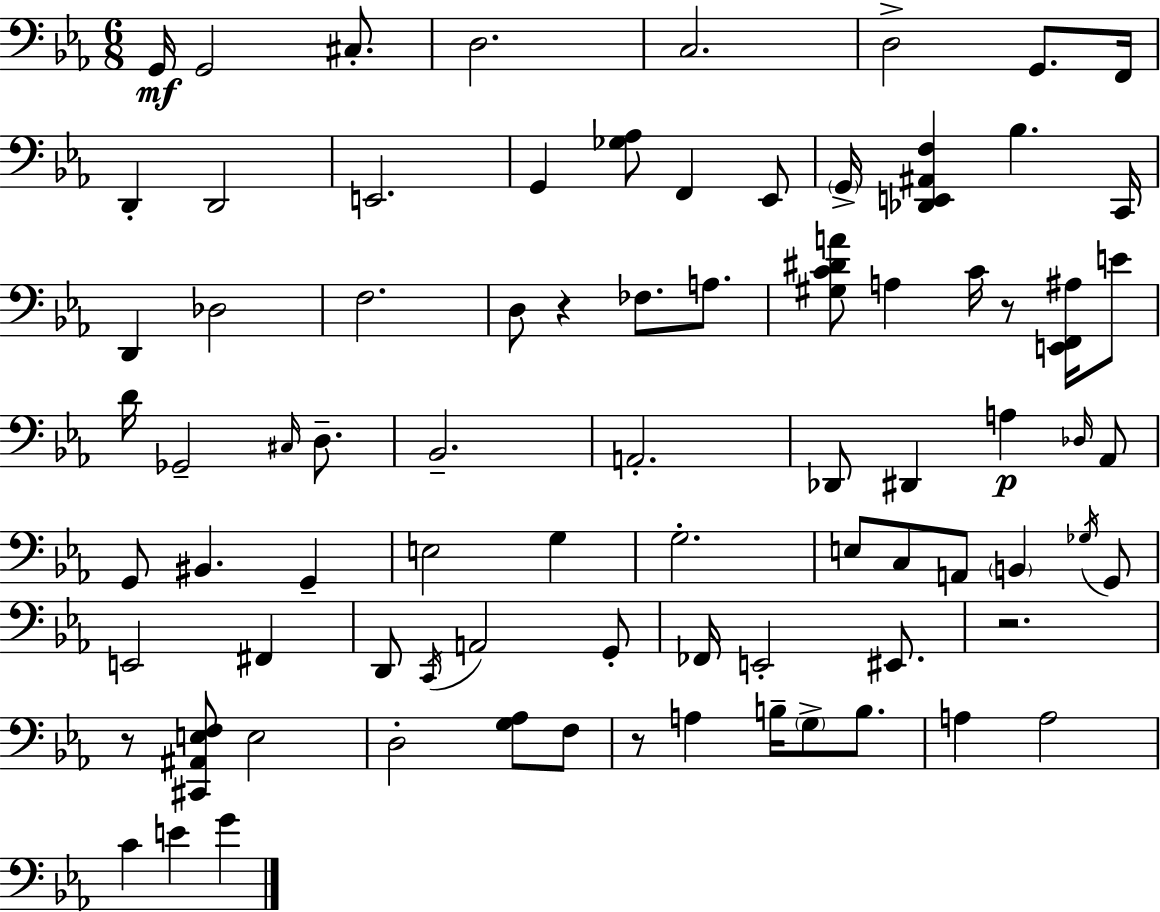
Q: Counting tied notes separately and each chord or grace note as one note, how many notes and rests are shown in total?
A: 81